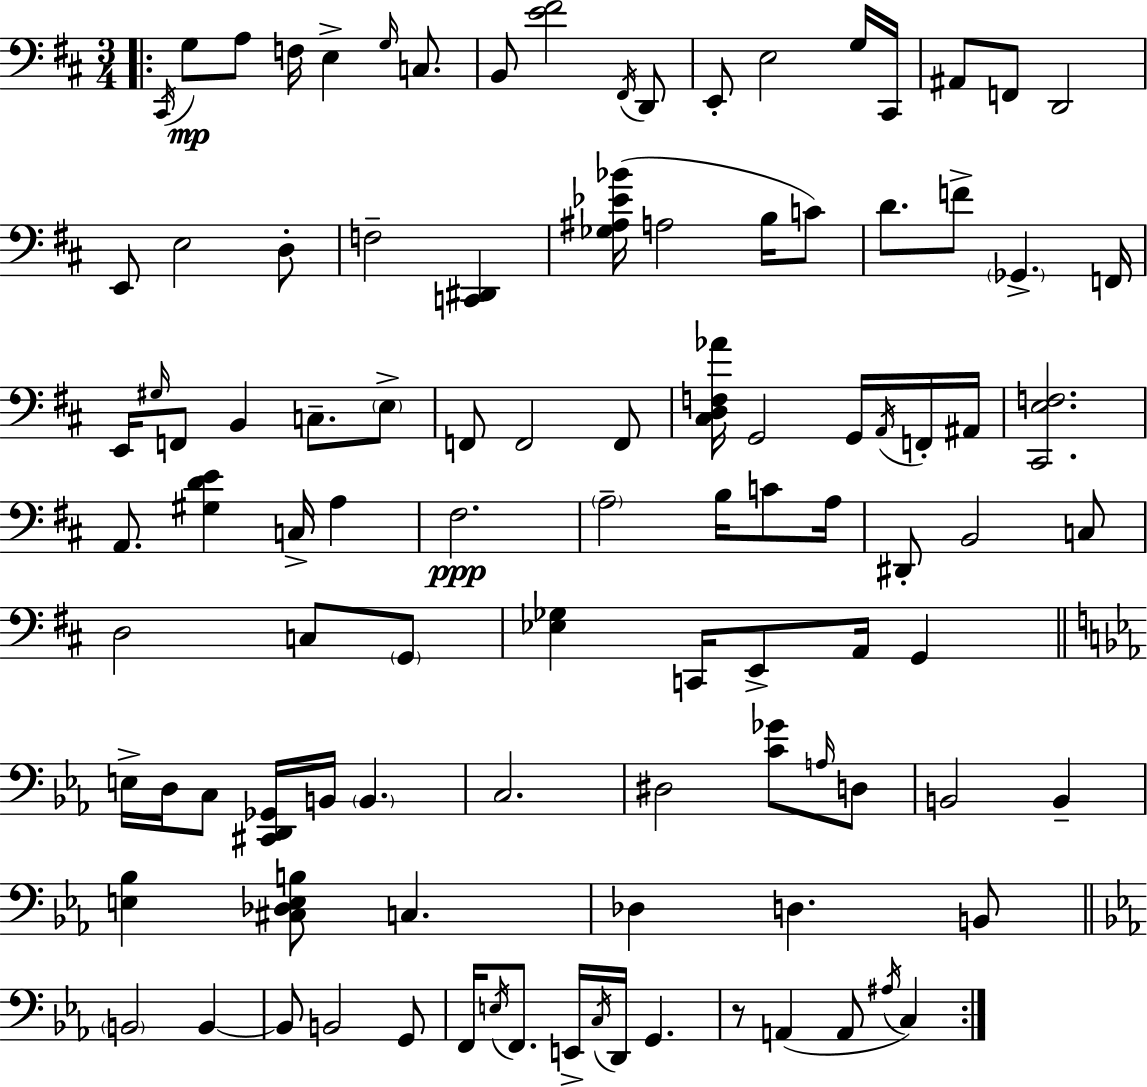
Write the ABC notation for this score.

X:1
T:
M:3/4
L:1/8
K:D clef=bass
|: {/C,,/2} !mp!G, A, =F,/2 !accent!E,2 {G,/2} =C,3/2 | B,, [EF]4 {/F,,/2} D,, | .E,, E,4 G,/2 C,,/2 | ^A,, =F,, D,,4 |
E,, E,4 .D, | !tenuto!=F,4 [=C,,^D,,]2 | ([_G,^A,_E_B]/2 =A,4 =B,/2 =C) | D3/2 !accent!=F !accent!_G,,3 =F,,/2 |
E,,/2 {^G,/2} =F,, B,,2 !tenuto!=C,3/2 !accent!E, | =F,, =F,,4 =F,, | [C,D,=F,_A]/2 G,,4 G,,/2 {/=A,,/2} .=F,,/2 ^A,,/2 | [C,,E,=F,]6 |
A,,3/2 [^G,DE]2 !accent!=C,/2 A,2 | !ppp!F,6 | !tenuto!A,4 B,/2 =C A,/2 | .^D,, B,,4 =C, |
D,4 =C, G,, | [_E,_G,]2 =C,,/2 !accent!=E,, A,,/2 =G,,2 ||
K:Eb clef=bass
!accent!=E,/2 D,/2 C, [^C,,D,,_G,,]/2 =B,,/2 =B,,3 | C,6 | ^D,4 [C_G] {=A,/2} =D, | =B,,4 !tenuto!=B,,2 |
[=E,B,]2 [^C,_D,=E,=B,] =C,3 | _D,2 =D,3 =B,, ||
K:Cm clef=bass
=B,,4 =B,,2- | =B,, =B,,4 G,, | F,,/2 {/=E,/2} F,,3/2 !accent!=E,,/2 {/C,/2} D,,/2 G,,3 | z (=A,,2 =A,, {/^A,/2} C,2) :|